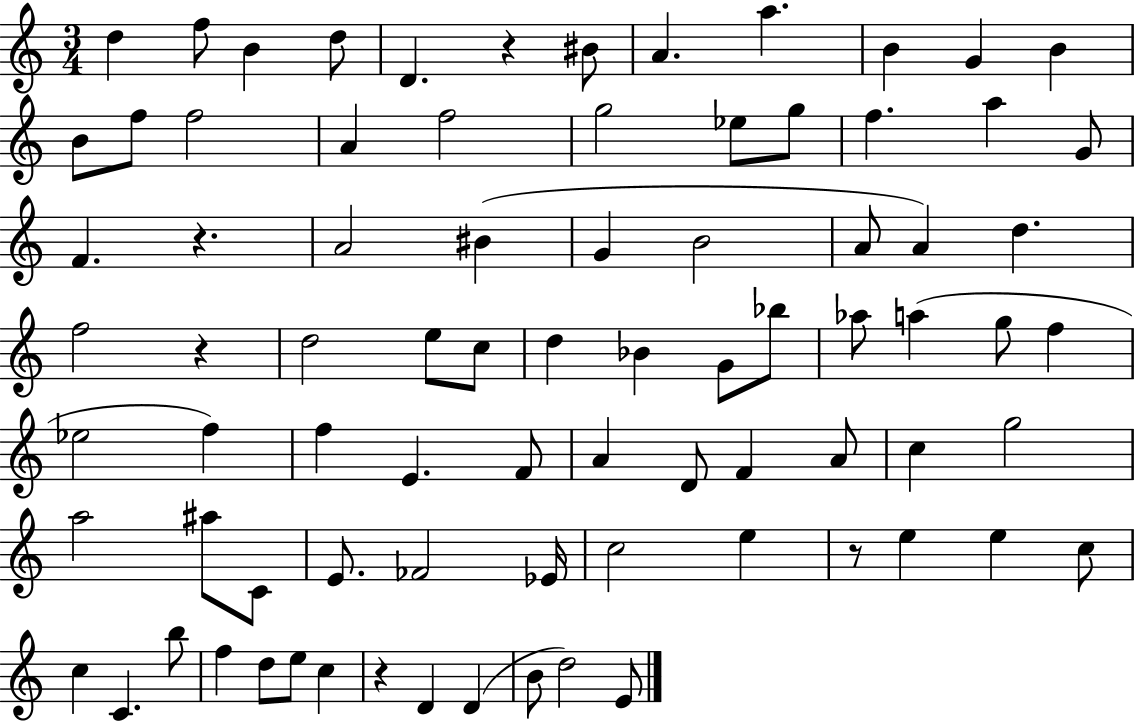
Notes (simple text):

D5/q F5/e B4/q D5/e D4/q. R/q B#4/e A4/q. A5/q. B4/q G4/q B4/q B4/e F5/e F5/h A4/q F5/h G5/h Eb5/e G5/e F5/q. A5/q G4/e F4/q. R/q. A4/h B#4/q G4/q B4/h A4/e A4/q D5/q. F5/h R/q D5/h E5/e C5/e D5/q Bb4/q G4/e Bb5/e Ab5/e A5/q G5/e F5/q Eb5/h F5/q F5/q E4/q. F4/e A4/q D4/e F4/q A4/e C5/q G5/h A5/h A#5/e C4/e E4/e. Fb4/h Eb4/s C5/h E5/q R/e E5/q E5/q C5/e C5/q C4/q. B5/e F5/q D5/e E5/e C5/q R/q D4/q D4/q B4/e D5/h E4/e